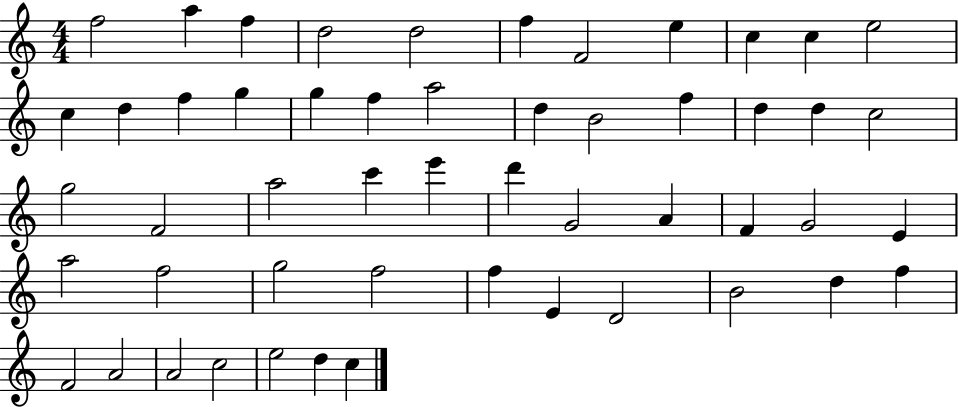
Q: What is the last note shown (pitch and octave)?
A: C5